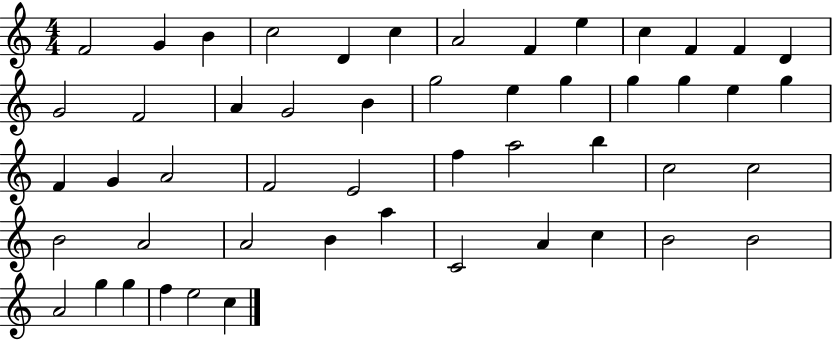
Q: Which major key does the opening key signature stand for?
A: C major